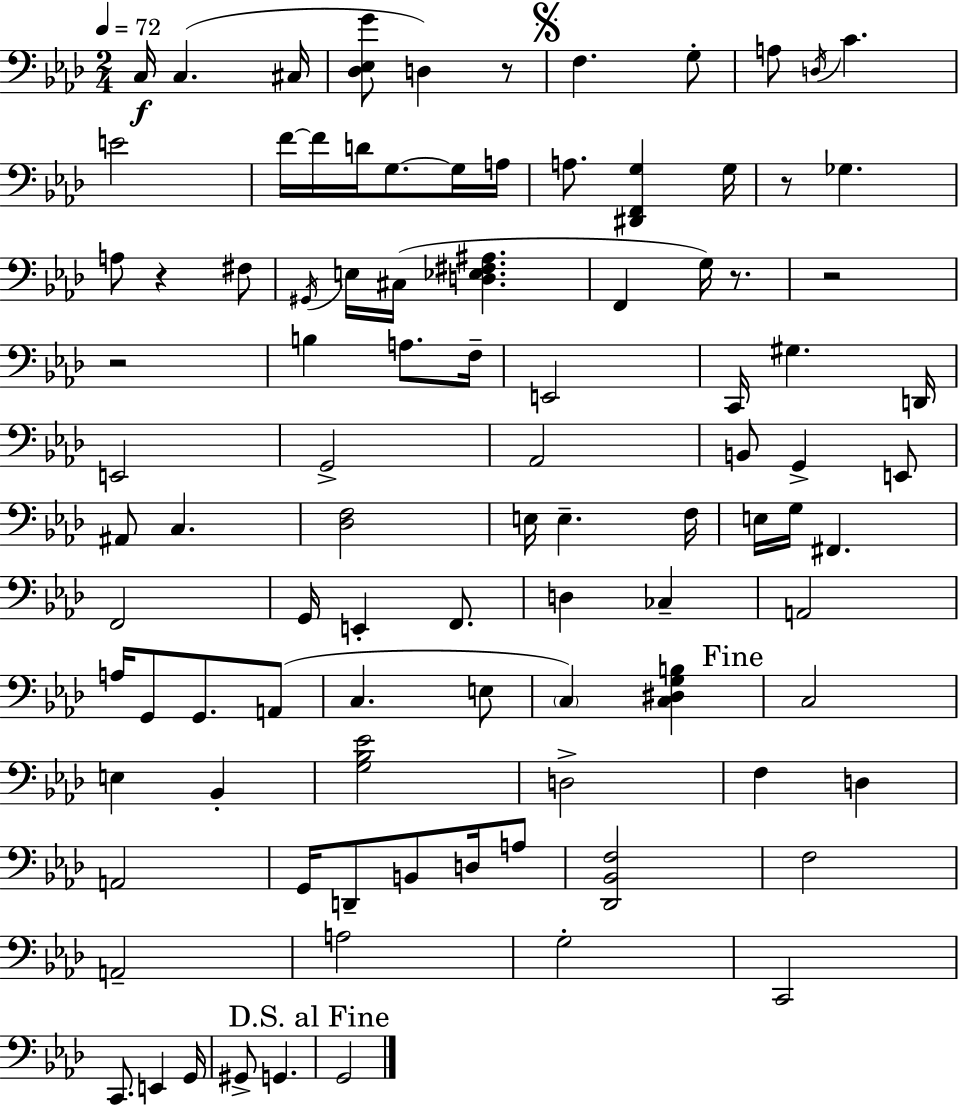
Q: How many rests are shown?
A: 6